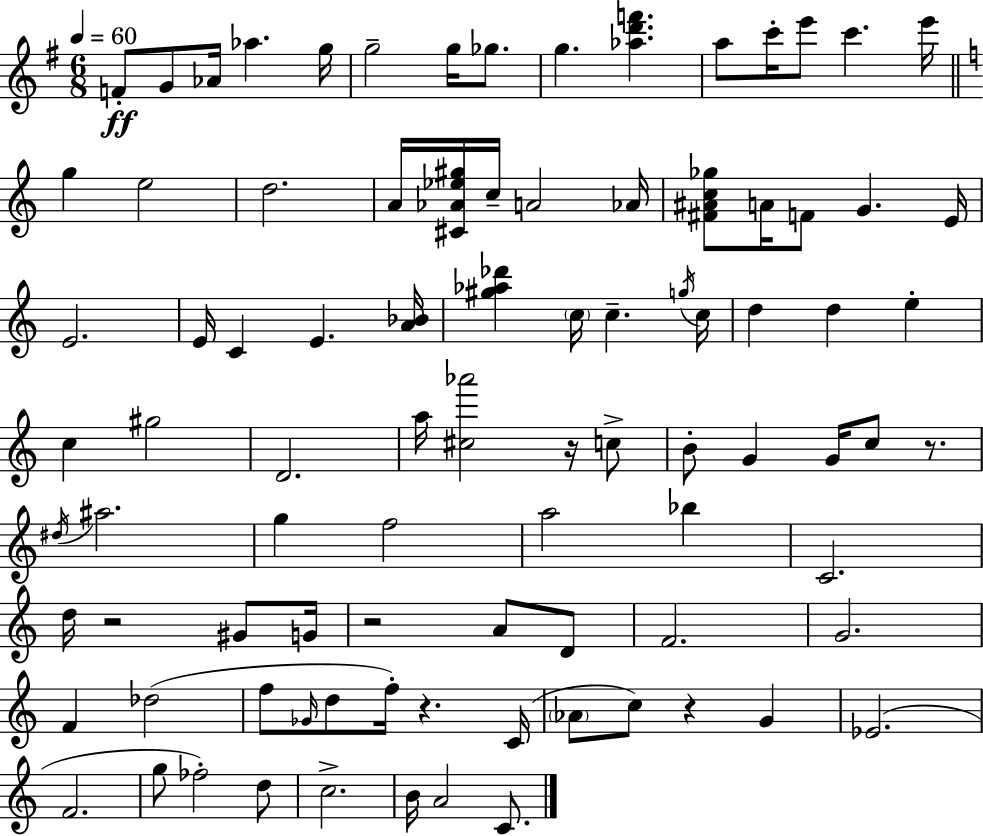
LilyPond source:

{
  \clef treble
  \numericTimeSignature
  \time 6/8
  \key e \minor
  \tempo 4 = 60
  f'8-.\ff g'8 aes'16 aes''4. g''16 | g''2-- g''16 ges''8. | g''4. <aes'' d''' f'''>4. | a''8 c'''16-. e'''8 c'''4. e'''16 | \break \bar "||" \break \key a \minor g''4 e''2 | d''2. | a'16 <cis' aes' ees'' gis''>16 c''16-- a'2 aes'16 | <fis' ais' c'' ges''>8 a'16 f'8 g'4. e'16 | \break e'2. | e'16 c'4 e'4. <a' bes'>16 | <gis'' aes'' des'''>4 \parenthesize c''16 c''4.-- \acciaccatura { g''16 } c''16 | d''4 d''4 e''4-. | \break c''4 gis''2 | d'2. | a''16 <cis'' aes'''>2 r16 c''8-> | b'8-. g'4 g'16 c''8 r8. | \break \acciaccatura { dis''16 } ais''2. | g''4 f''2 | a''2 bes''4 | c'2. | \break d''16 r2 gis'8 g'16 | r2 a'8 d'8 | f'2. | g'2. | \break f'4 des''2( | f''8 \grace { ges'16 } d''8 f''16-.) r4. c'16( | \parenthesize aes'8 c''8) r4 g'4 | ees'2.( | \break f'2. | g''8 fes''2-.) d''8 | c''2.-> | b'16 a'2 c'8. | \break \bar "|."
}